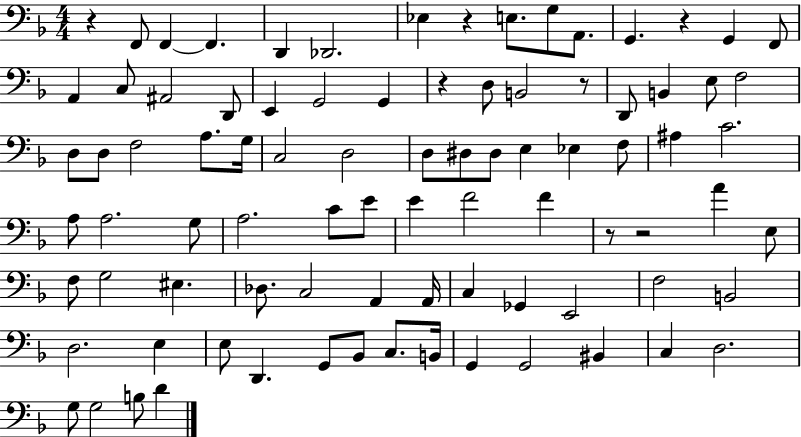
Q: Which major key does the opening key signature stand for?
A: F major